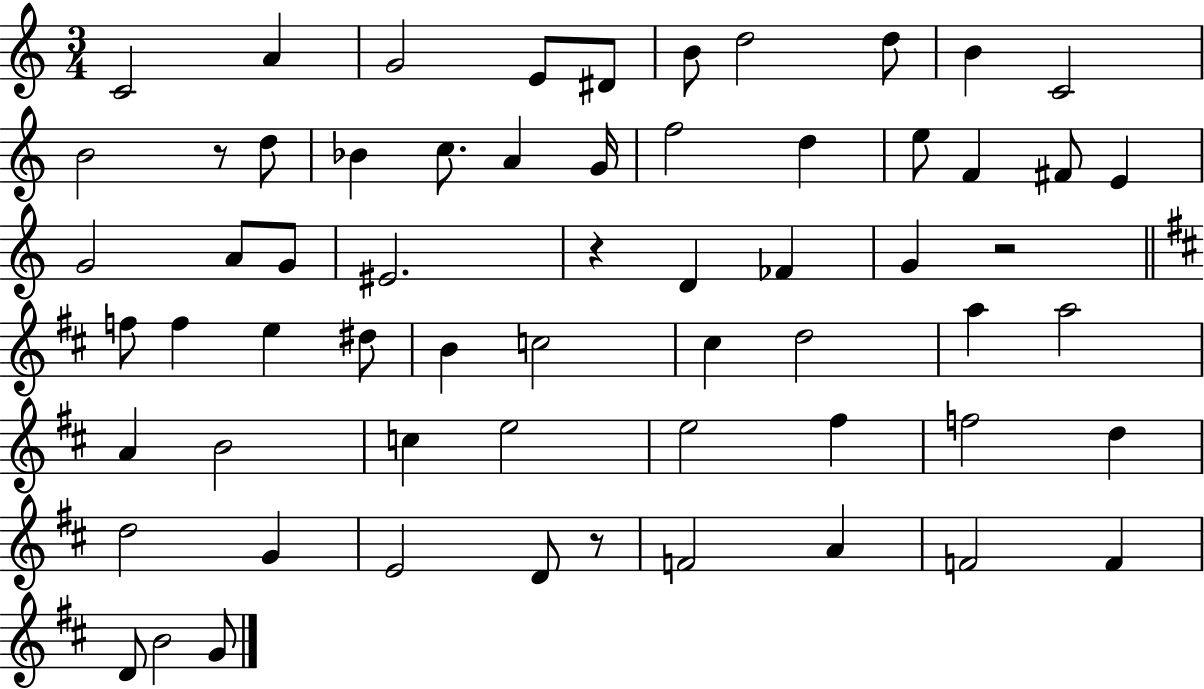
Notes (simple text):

C4/h A4/q G4/h E4/e D#4/e B4/e D5/h D5/e B4/q C4/h B4/h R/e D5/e Bb4/q C5/e. A4/q G4/s F5/h D5/q E5/e F4/q F#4/e E4/q G4/h A4/e G4/e E#4/h. R/q D4/q Fb4/q G4/q R/h F5/e F5/q E5/q D#5/e B4/q C5/h C#5/q D5/h A5/q A5/h A4/q B4/h C5/q E5/h E5/h F#5/q F5/h D5/q D5/h G4/q E4/h D4/e R/e F4/h A4/q F4/h F4/q D4/e B4/h G4/e